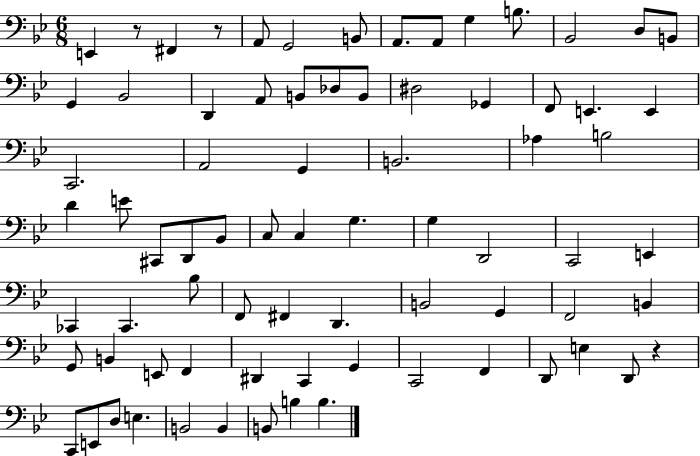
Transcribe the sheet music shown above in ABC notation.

X:1
T:
M:6/8
L:1/8
K:Bb clef=bass
=E,,2 z ^F,,2 z | A,, G,,4 =B,, | A,,3/2 A,, G,2 =B,3/2 | B,,4 D, =B,, |
G,,2 B,,4 | D,,2 A,, =B,, _D, =B,, | ^D,4 _G,,2 | F,, =E,,3 =E,,2 |
C,,6 | A,,4 G,,2 | =B,,6 | _A,2 =B,4 |
D2 =E ^C,, D,, B,, | C, C,2 G,3 | G,2 D,,4 | C,,4 =E,,2 |
_C,,2 _C,,3 B, | F,, ^F,,2 D,,3 | =B,,4 G,,2 | F,,4 =B,,2 |
G,, =B,,2 =E,, F,,2 | ^D,,2 C,,2 G,,2 | C,,4 F,,2 | D,, =E,2 D,, z2 |
C,, =E,, D, =E,3 | =B,,4 =B,,2 | =B,, =B,2 =B,3 |]